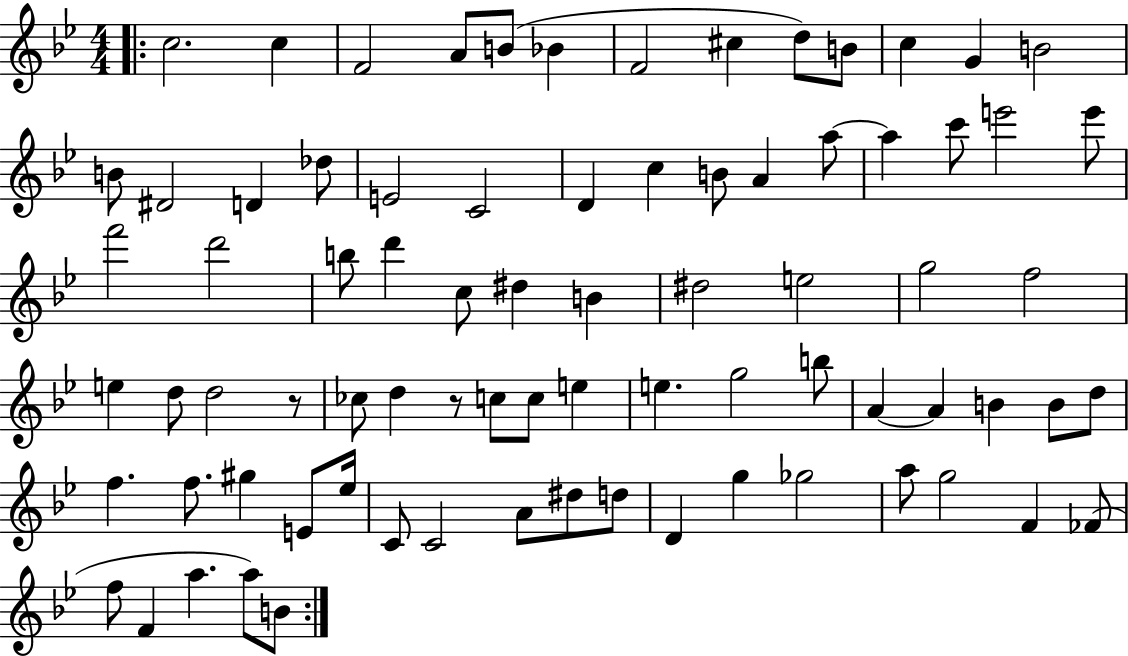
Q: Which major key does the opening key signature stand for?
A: Bb major